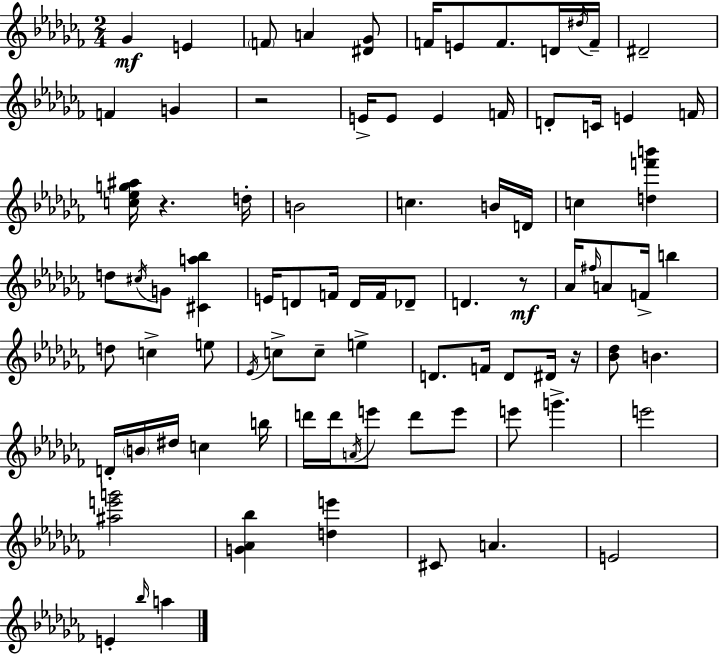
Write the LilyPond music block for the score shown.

{
  \clef treble
  \numericTimeSignature
  \time 2/4
  \key aes \minor
  ges'4\mf e'4 | \parenthesize f'8 a'4 <dis' ges'>8 | f'16 e'8 f'8. d'16 \acciaccatura { dis''16 } f'16-- | dis'2-- | \break f'4 g'4 | r2 | e'16-> e'8 e'4 f'16 | d'8-. c'16 e'4 f'16 | \break <c'' ees'' g'' ais''>16 r4. d''16-. | b'2 | c''4. b'16 d'16 | c''4 <d'' f''' b'''>4 | \break d''8 \acciaccatura { cis''16 } g'8 <cis' a'' bes''>4 | e'16 d'8 f'16 d'16 f'16 des'8-- | d'4. r8\mf | aes'16 \grace { fis''16 } a'8 f'16-> b''4 | \break d''8 c''4-> e''8 | \acciaccatura { ees'16 } c''8-> c''8-- e''4-> | d'8. f'16 d'8 dis'16 r16 | <bes' des''>8 b'4. | \break d'16-. \parenthesize b'16 dis''16 c''4 b''16 | d'''16 d'''16 \acciaccatura { a'16 } e'''8 d'''8 e'''8 | e'''8 g'''4.-> | e'''2 | \break <ais'' e''' g'''>2 | <g' aes' bes''>4 <d'' e'''>4 | cis'8 a'4. | e'2 | \break e'4-. \grace { bes''16 } a''4 | \bar "|."
}